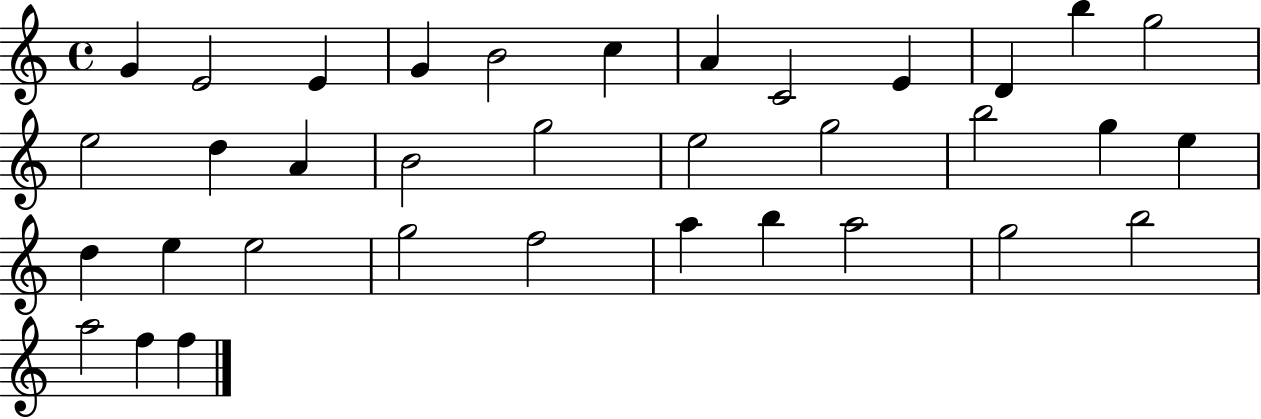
X:1
T:
M:C
L:1/8
K:C
G2 E4 E2 | G2 B4 c2 | A2 C4 E2 | D2 b2 g4 |
e4 d2 A2 | B4 g4 | e4 g4 | b4 g2 e2 |
d2 e2 e4 | g4 f4 | a2 b2 a4 | g4 b4 |
a4 f2 f2 |]